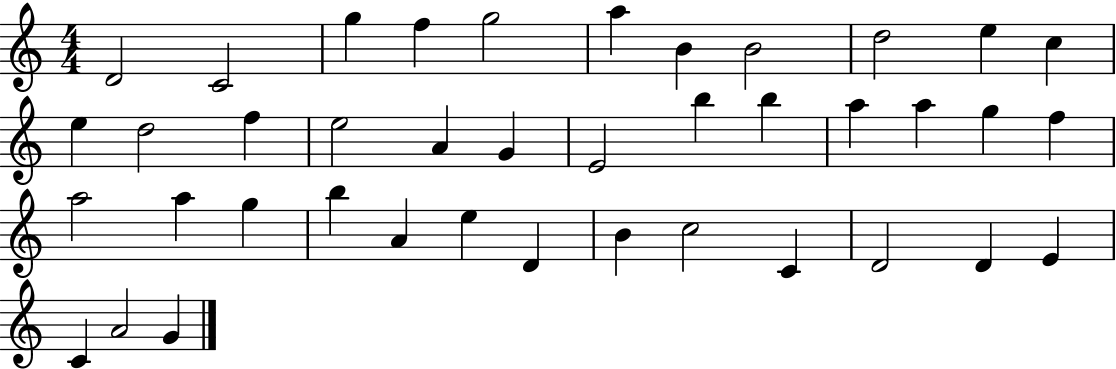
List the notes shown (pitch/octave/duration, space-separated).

D4/h C4/h G5/q F5/q G5/h A5/q B4/q B4/h D5/h E5/q C5/q E5/q D5/h F5/q E5/h A4/q G4/q E4/h B5/q B5/q A5/q A5/q G5/q F5/q A5/h A5/q G5/q B5/q A4/q E5/q D4/q B4/q C5/h C4/q D4/h D4/q E4/q C4/q A4/h G4/q